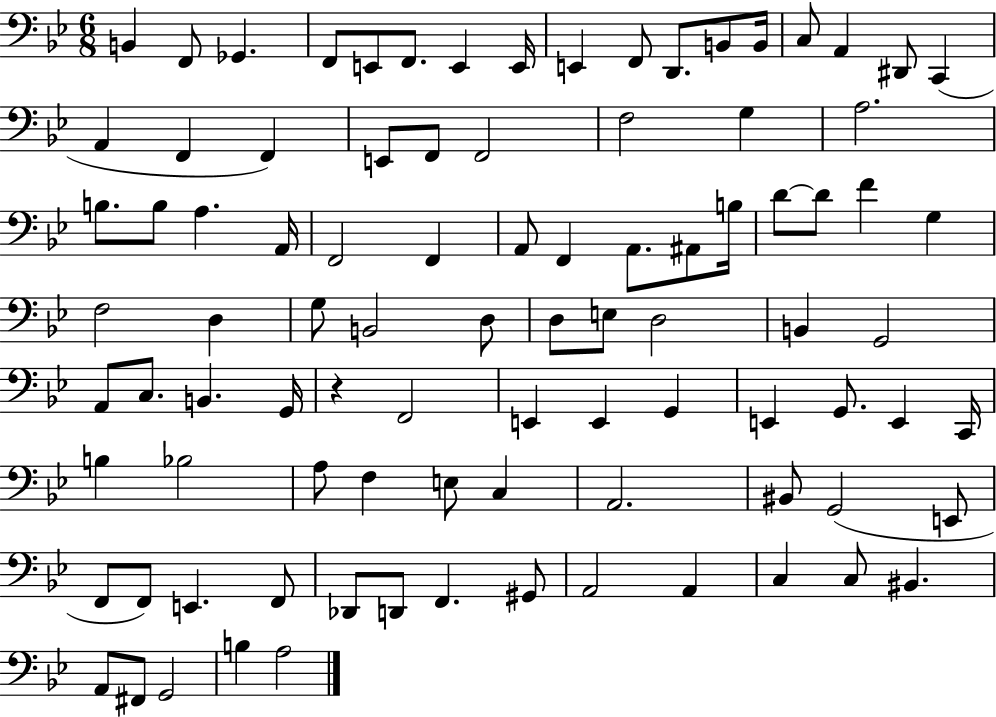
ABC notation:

X:1
T:
M:6/8
L:1/8
K:Bb clef=bass
=B,,2 F,, _G,,3 | F,, =E,, F,,3/2 =E,,2 =E,,/2 | =E,,2 F,, D,,3/2 =B,, =B,,/2 | C, A,,2 ^D,, (C,,2 |
A,,2 F,,2 F,,2) | =E,, F,, F,,4 | F,4 G,2 | A,6 |
=B,3/2 =B, A,3 A,,/2 | F,,4 F,,2 | A,, F,,2 A,,3/2 ^A,, =B,/2 | D- D F2 G,2 |
F,4 D,2 | G, =B,,4 D, | D, =E, D,4 | =B,,2 G,,4 |
A,, C,3/2 =B,,3 G,,/2 | z2 F,,4 | =E,,2 =E,,2 G,,2 | =E,,2 G,,3/2 =E,,2 C,,/2 |
=B,2 _B,4 | A, F,2 =E, C,2 | A,,6 | ^B,, (G,,4 =E,, |
F,, F,,) =E,,3 F,, | _D,, =D,, F,,3 ^G,, | A,,4 A,,2 | C,2 C, ^B,,3 |
A,, ^F,, G,,4 | =B,2 A,4 |]